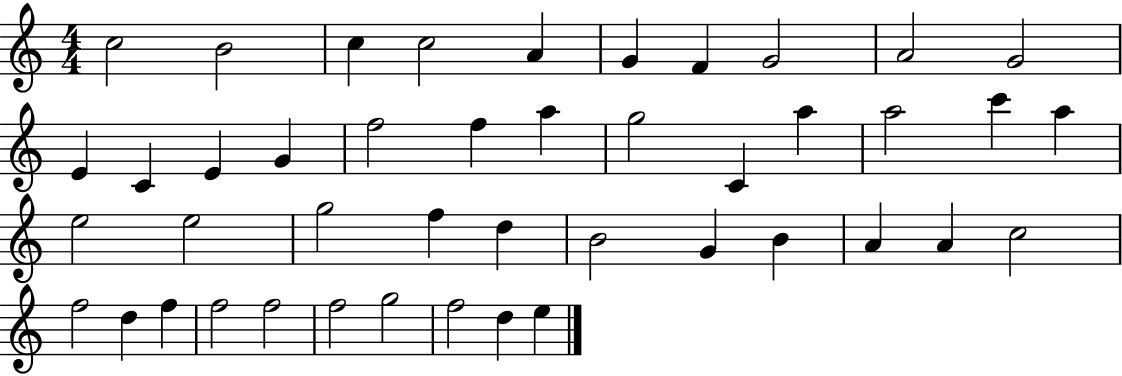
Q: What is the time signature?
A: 4/4